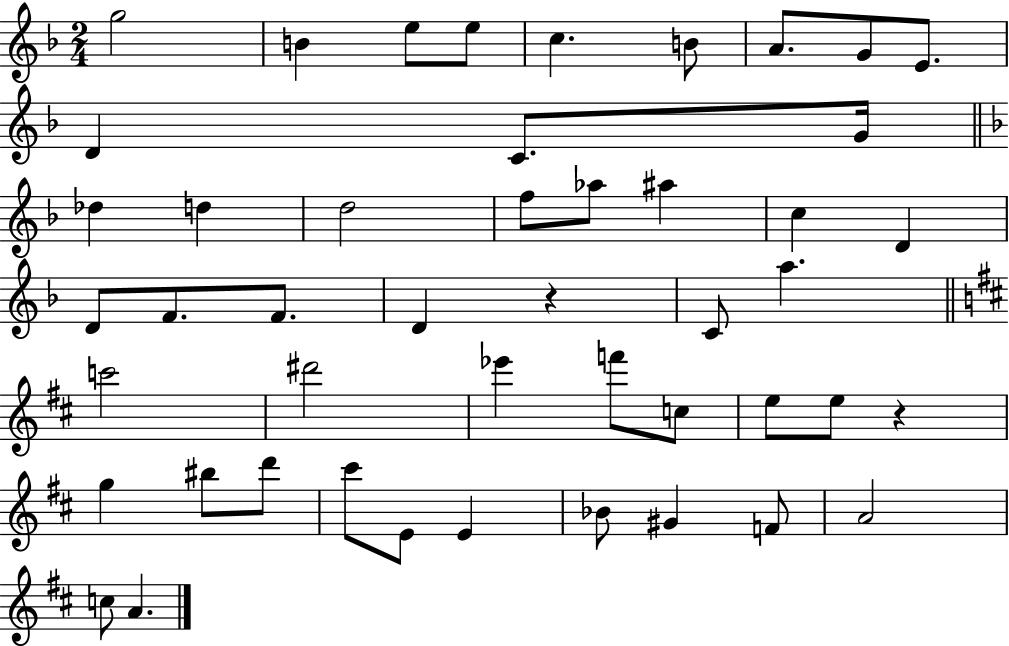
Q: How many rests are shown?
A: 2